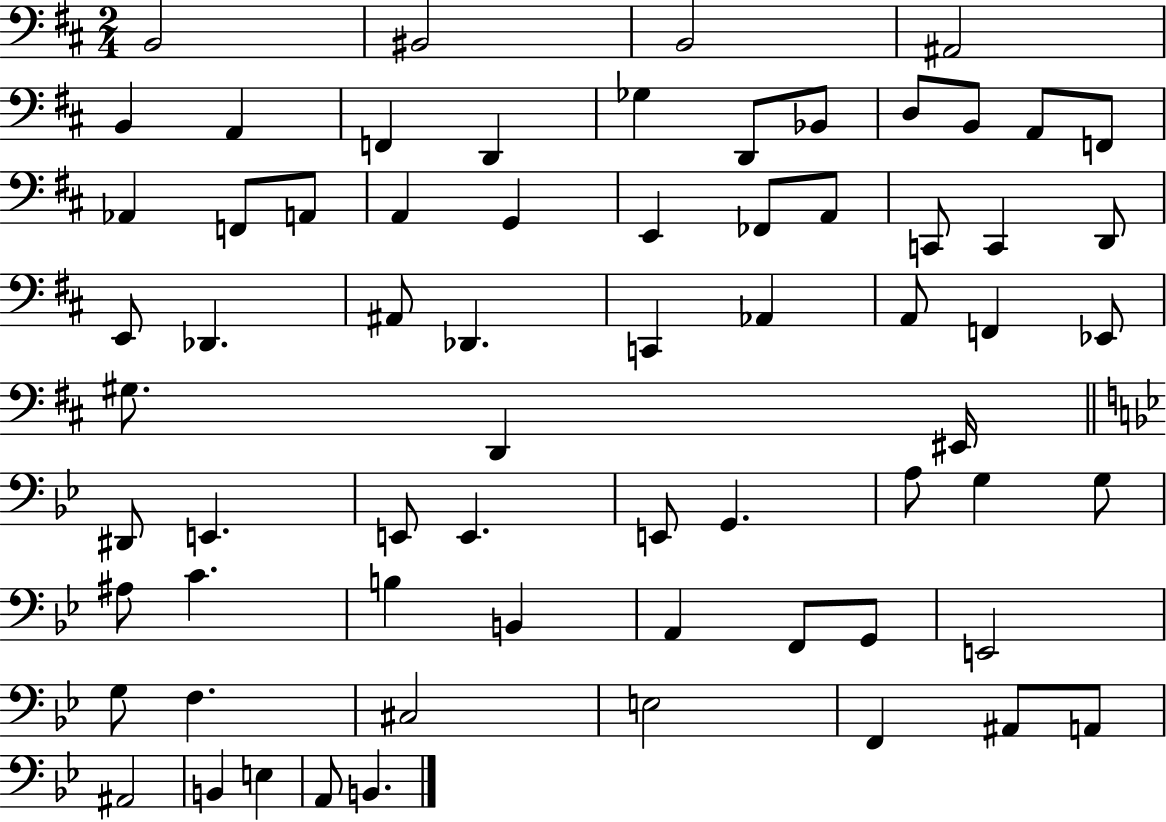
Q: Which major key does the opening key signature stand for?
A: D major